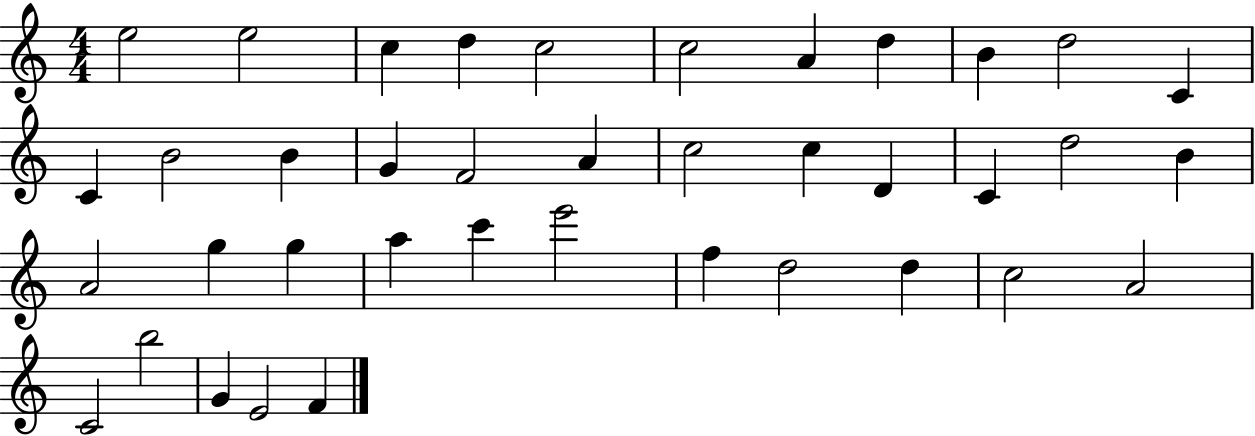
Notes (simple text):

E5/h E5/h C5/q D5/q C5/h C5/h A4/q D5/q B4/q D5/h C4/q C4/q B4/h B4/q G4/q F4/h A4/q C5/h C5/q D4/q C4/q D5/h B4/q A4/h G5/q G5/q A5/q C6/q E6/h F5/q D5/h D5/q C5/h A4/h C4/h B5/h G4/q E4/h F4/q